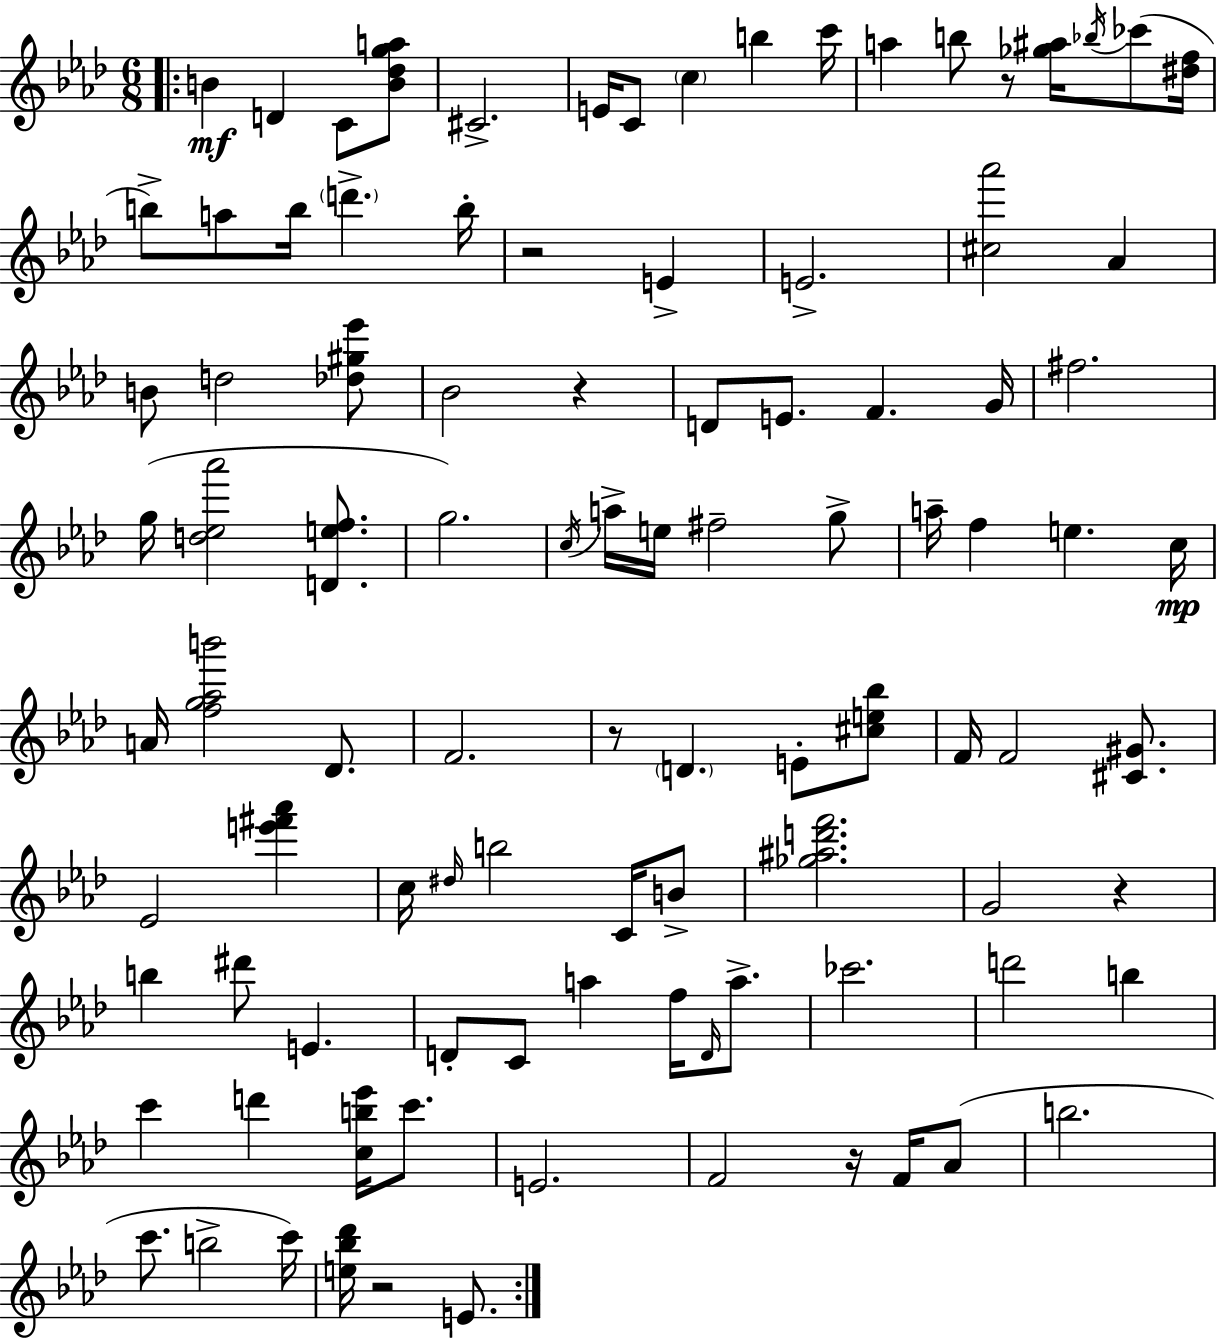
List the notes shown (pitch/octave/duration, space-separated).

B4/q D4/q C4/e [B4,Db5,G5,A5]/e C#4/h. E4/s C4/e C5/q B5/q C6/s A5/q B5/e R/e [Gb5,A#5]/s {Bb5/s} Cb6/e [D#5,F5]/s B5/e A5/e B5/s D6/q. B5/s R/h E4/q E4/h. [C#5,Ab6]/h Ab4/q B4/e D5/h [Db5,G#5,Eb6]/e Bb4/h R/q D4/e E4/e. F4/q. G4/s F#5/h. G5/s [D5,Eb5,Ab6]/h [D4,E5,F5]/e. G5/h. {C5/s} A5/s E5/s F#5/h G5/e A5/s F5/q E5/q. C5/s A4/s [F5,G5,Ab5,B6]/h Db4/e. F4/h. R/e D4/q. E4/e [C#5,E5,Bb5]/e F4/s F4/h [C#4,G#4]/e. Eb4/h [E6,F#6,Ab6]/q C5/s {D#5/s} B5/h C4/s B4/e [Gb5,A#5,D6,F6]/h. G4/h R/q B5/q D#6/e E4/q. D4/e C4/e A5/q F5/s {D4/s} A5/e. Cb6/h. D6/h B5/q C6/q D6/q [C5,B5,Eb6]/s C6/e. E4/h. F4/h R/s F4/s Ab4/e B5/h. C6/e. B5/h C6/s [E5,Bb5,Db6]/s R/h E4/e.